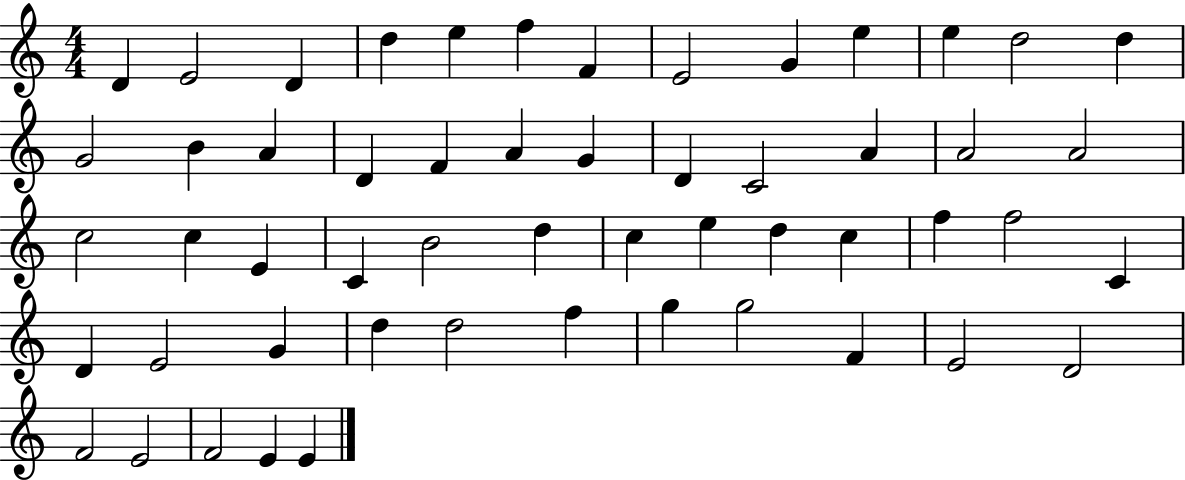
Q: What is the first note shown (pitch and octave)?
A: D4